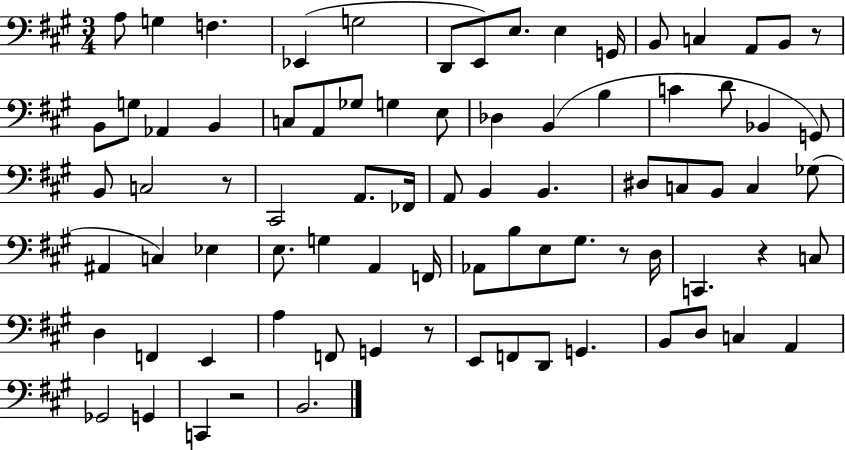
{
  \clef bass
  \numericTimeSignature
  \time 3/4
  \key a \major
  a8 g4 f4. | ees,4( g2 | d,8 e,8) e8. e4 g,16 | b,8 c4 a,8 b,8 r8 | \break b,8 g8 aes,4 b,4 | c8 a,8 ges8 g4 e8 | des4 b,4( b4 | c'4 d'8 bes,4 g,8) | \break b,8 c2 r8 | cis,2 a,8. fes,16 | a,8 b,4 b,4. | dis8 c8 b,8 c4 ges8( | \break ais,4 c4) ees4 | e8. g4 a,4 f,16 | aes,8 b8 e8 gis8. r8 d16 | c,4. r4 c8 | \break d4 f,4 e,4 | a4 f,8 g,4 r8 | e,8 f,8 d,8 g,4. | b,8 d8 c4 a,4 | \break ges,2 g,4 | c,4 r2 | b,2. | \bar "|."
}